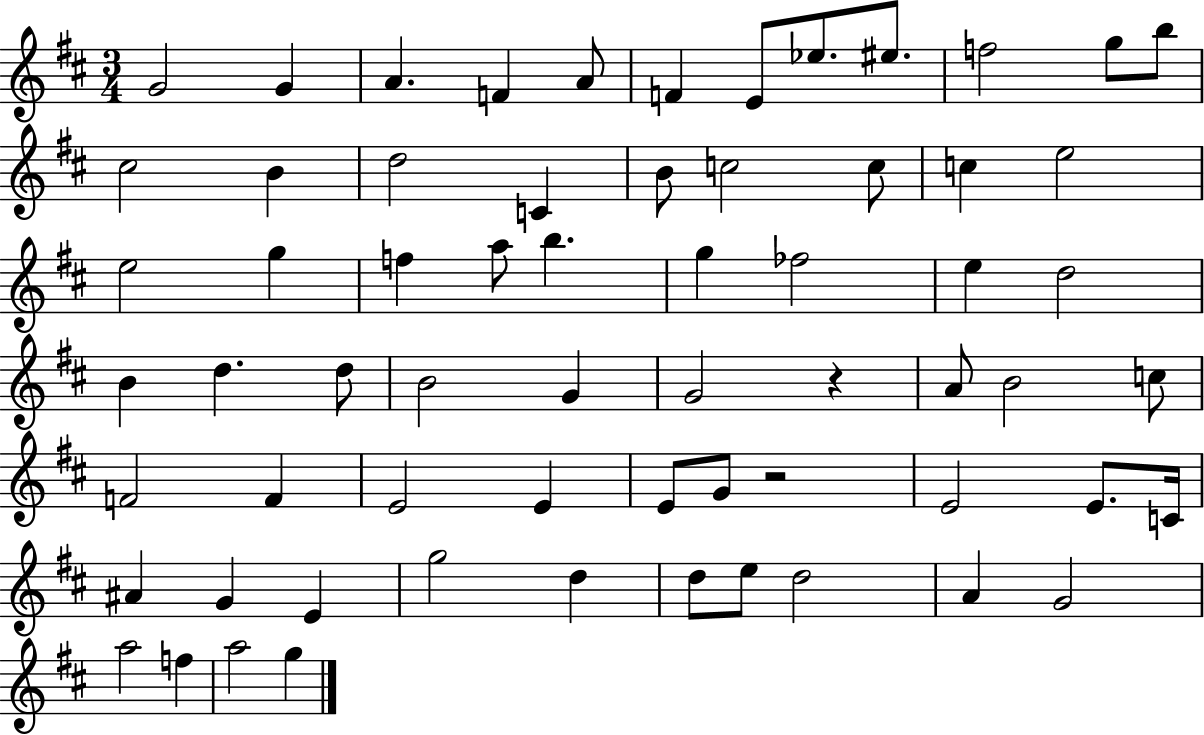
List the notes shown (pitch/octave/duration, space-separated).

G4/h G4/q A4/q. F4/q A4/e F4/q E4/e Eb5/e. E#5/e. F5/h G5/e B5/e C#5/h B4/q D5/h C4/q B4/e C5/h C5/e C5/q E5/h E5/h G5/q F5/q A5/e B5/q. G5/q Fb5/h E5/q D5/h B4/q D5/q. D5/e B4/h G4/q G4/h R/q A4/e B4/h C5/e F4/h F4/q E4/h E4/q E4/e G4/e R/h E4/h E4/e. C4/s A#4/q G4/q E4/q G5/h D5/q D5/e E5/e D5/h A4/q G4/h A5/h F5/q A5/h G5/q